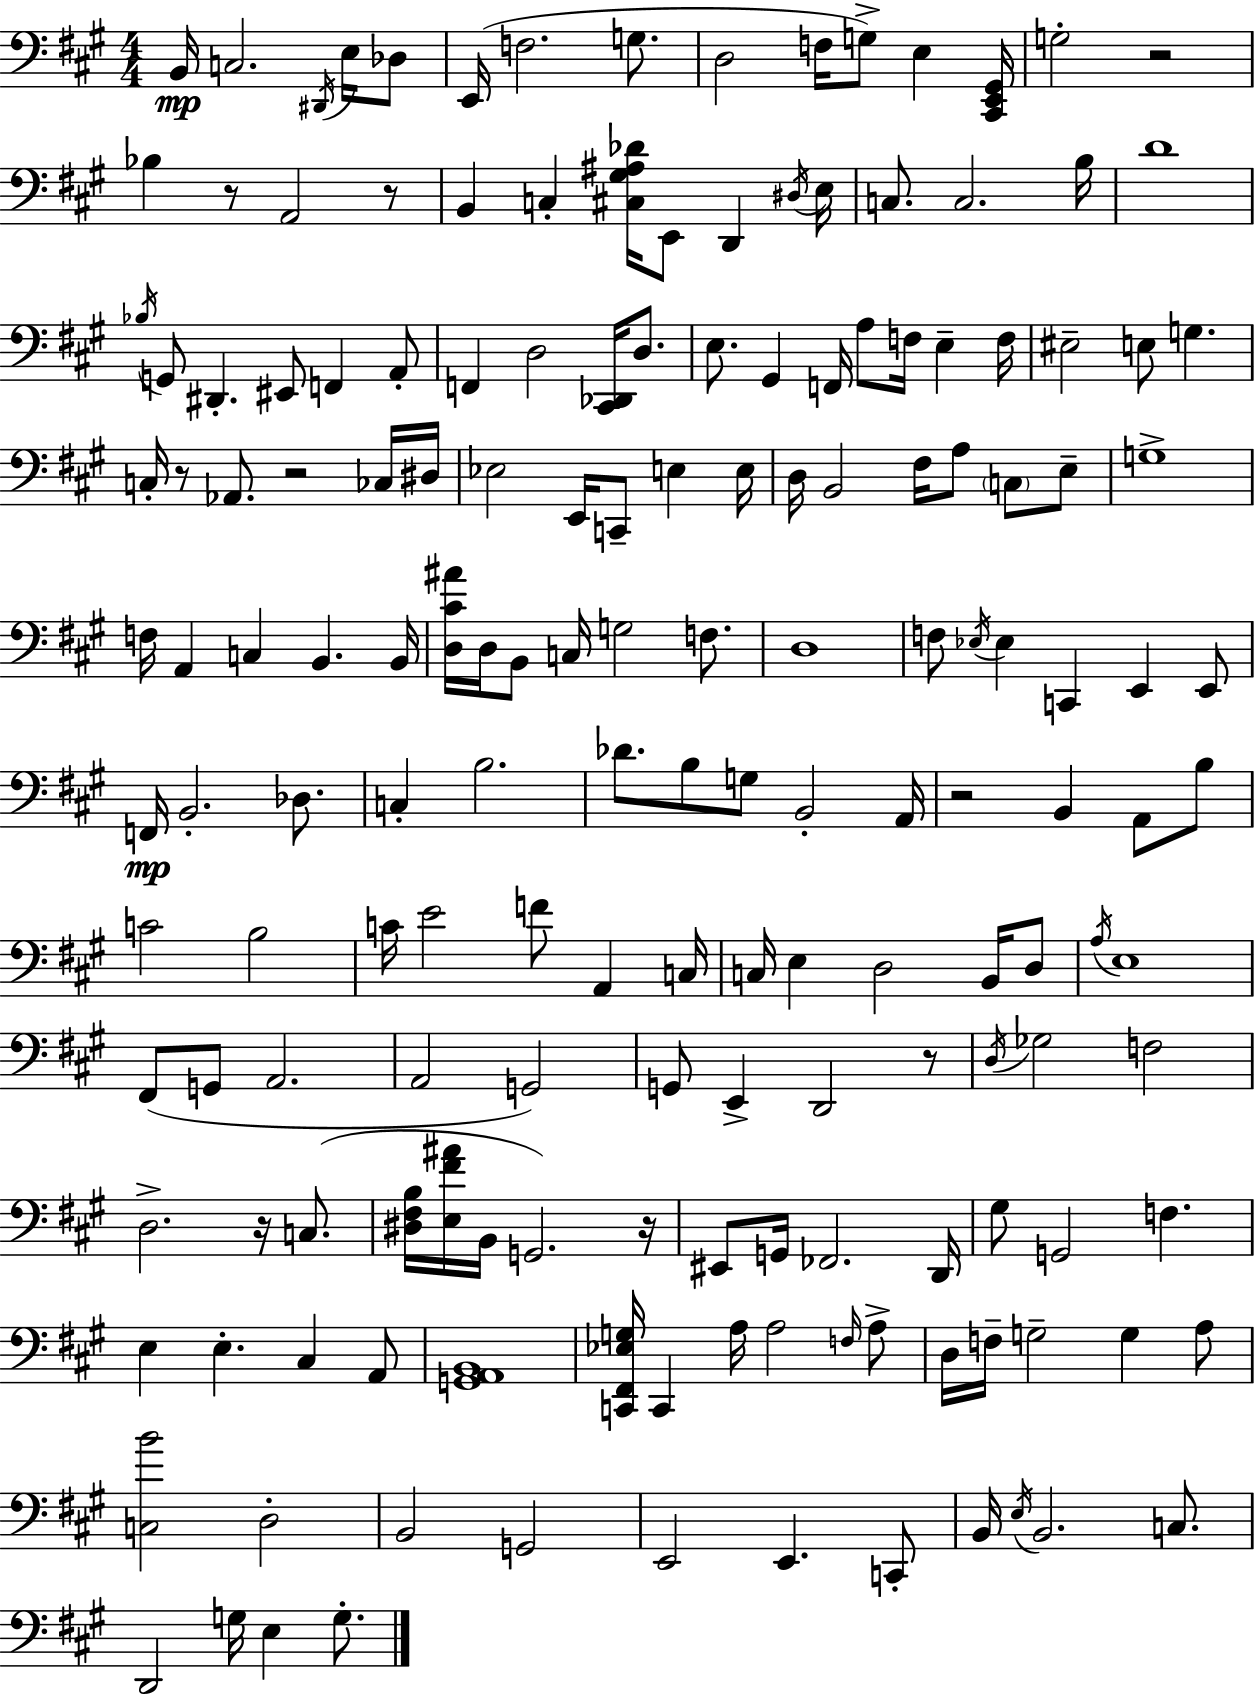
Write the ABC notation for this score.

X:1
T:
M:4/4
L:1/8
K:A clef=bass
!mp!B,,/2 =C,6 {/^D,,/2} E,/2 _D, | (E,,/2 =F,6 =G,3/2 | D,4 =F,/2 !accent!=G,) E,2 [C,,E,,^G,,]/2 | .=G,4 z4 |
_B,2 z A,,4 z | B,,2 .=C,2 [^C,G,^A,_D]/2 E,, =D,,2 {/^D,/2} E,/2 | =C,3/2 =C,6 B,/2 | D8 |
{/_B,/2} =G,, .^D,,3 ^E,, =F,,2 .A,, | =F,,2 D,4 [C,,_D,,]/2 =D,3/2 | E,3/2 G,,2 =F,,/2 A, =F,/2 !tenuto!E,2 =F,/2 | !tenuto!^E,4 =E, =G,3 |
.=C,/2 z _A,,3/2 z4 _C,/2 ^D,/2 | _E,4 =E,,/2 !tenuto!=C,, =E,2 =E,/2 | D,/2 B,,4 F,/2 A, =C, !tenuto!E, | !accent!=G,8 |
=F,/2 A,,2 =C,2 B,,3 B,,/2 | [D,C^A]/2 D,/2 B,, =C,/2 =G,4 =F,3/2 | D,8 | =F, {/_E,/2} _E,2 =C,,2 =E,,2 =E,, |
!mp!=F,,/2 .B,,6 _D,3/2 | .=C,2 B,6 | _D3/2 B, =G, .B,,4 A,,/2 | z4 B,,2 A,, B, |
=C4 B,4 | =C/2 E4 =F A,,2 =C,/2 | =C,/2 E,2 D,4 B,,/2 D, | {/A,/2} E,8 |
(F,, =G,, A,,6 | A,,4 =G,,4) | =G,, !accent!E,,2 D,,4 z | {/D,/2} _G,4 =F,4 |
!accent!D,6 z/2 (=C,3/2 | [^D,F,B,]/2 [E,F^A]/2 B,,/2 =G,,6) z/2 | ^E,, =G,,/2 _F,,6 D,,/2 | G, =G,,4 =F,3 |
E,2 .E,3 C,2 A,, | [=G,,A,,B,,]8 | [=C,,F,,_E,=G,]/2 =C,,2 A,/2 A,4 {=F,/2} !accent!A, | D,/2 !tenuto!=F,/2 !tenuto!=G,4 =G,2 A, |
[=C,B]4 .D,4 | B,,4 =G,,4 | E,,4 E,,3 .=C,, | B,,/2 {/E,/2} B,,6 =C,3/2 |
D,,4 =G,/2 E,2 .=G,3/2 |]